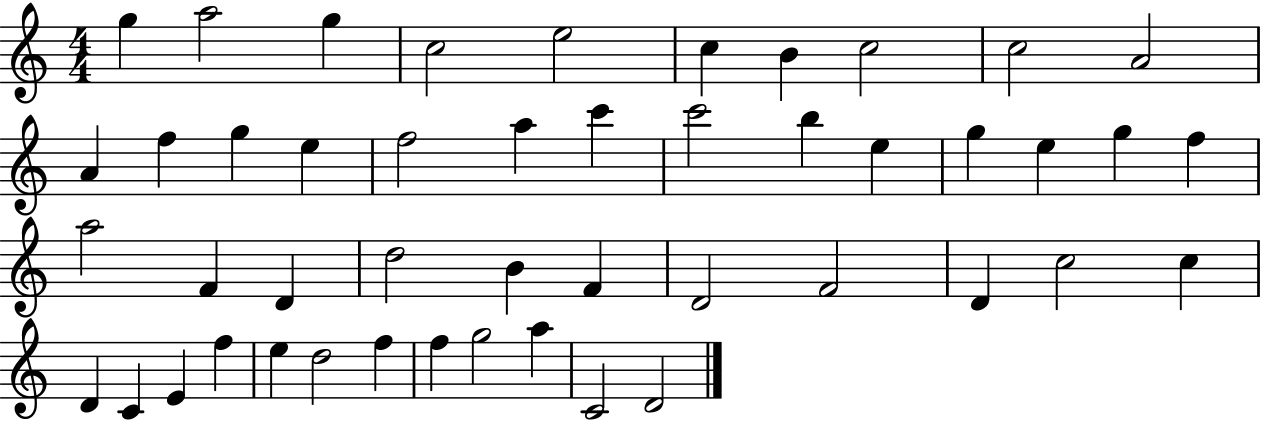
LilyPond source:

{
  \clef treble
  \numericTimeSignature
  \time 4/4
  \key c \major
  g''4 a''2 g''4 | c''2 e''2 | c''4 b'4 c''2 | c''2 a'2 | \break a'4 f''4 g''4 e''4 | f''2 a''4 c'''4 | c'''2 b''4 e''4 | g''4 e''4 g''4 f''4 | \break a''2 f'4 d'4 | d''2 b'4 f'4 | d'2 f'2 | d'4 c''2 c''4 | \break d'4 c'4 e'4 f''4 | e''4 d''2 f''4 | f''4 g''2 a''4 | c'2 d'2 | \break \bar "|."
}